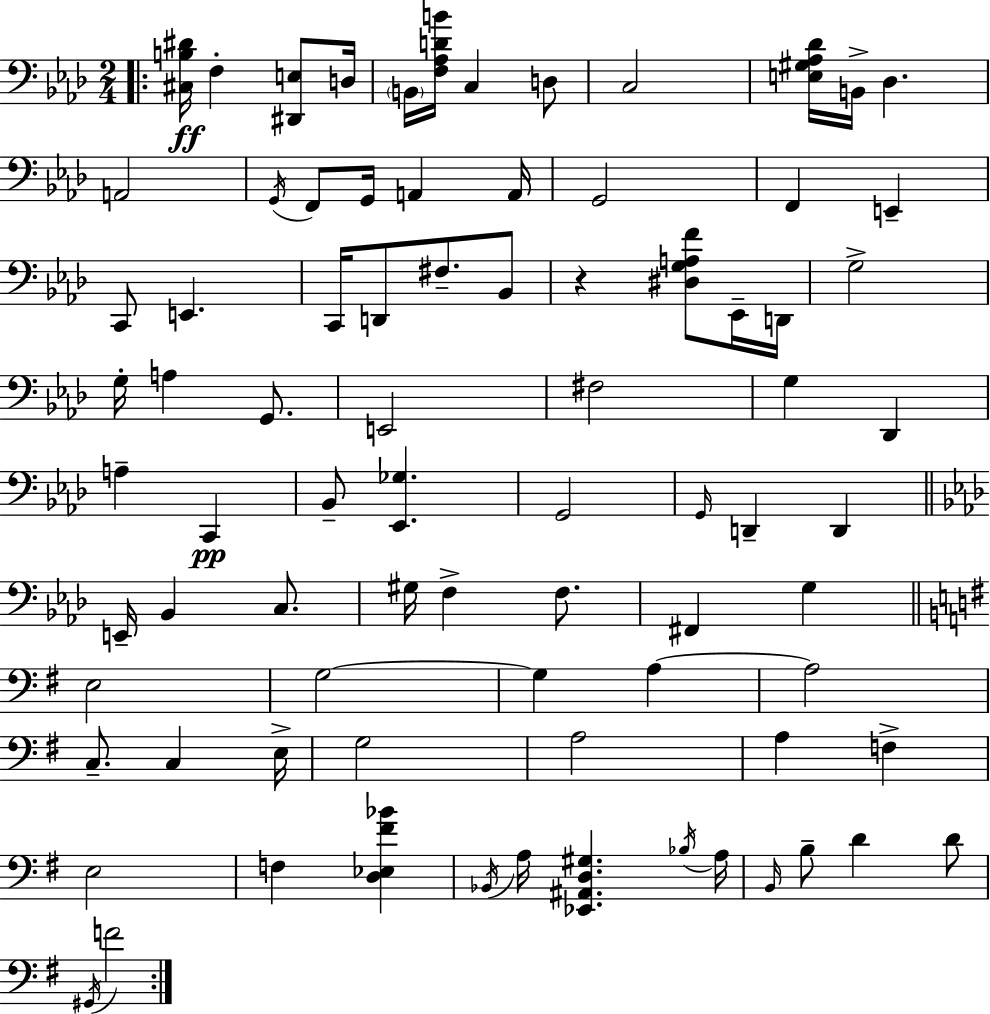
[C#3,B3,D#4]/s F3/q [D#2,E3]/e D3/s B2/s [F3,Ab3,D4,B4]/s C3/q D3/e C3/h [E3,G#3,Ab3,Db4]/s B2/s Db3/q. A2/h {G2/s} F2/e G2/s A2/q A2/s G2/h F2/q E2/q C2/e E2/q. C2/s D2/e F#3/e. Bb2/e R/q [D#3,G3,A3,F4]/e Eb2/s D2/s G3/h G3/s A3/q G2/e. E2/h F#3/h G3/q Db2/q A3/q C2/q Bb2/e [Eb2,Gb3]/q. G2/h {G2/s} D2/q D2/q E2/s Bb2/q C3/e. G#3/s F3/q F3/e. F#2/q G3/q E3/h G3/h G3/q A3/q A3/h C3/e. C3/q E3/s G3/h A3/h A3/q F3/q E3/h F3/q [D3,Eb3,F#4,Bb4]/q {Bb2/s} A3/s [Eb2,A#2,D3,G#3]/q. {Bb3/s} A3/s {B2/s} B3/e D4/q D4/e {G#2/s} F4/h